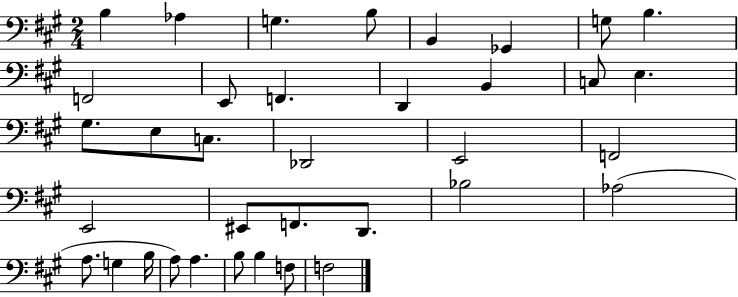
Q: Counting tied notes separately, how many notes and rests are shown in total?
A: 36